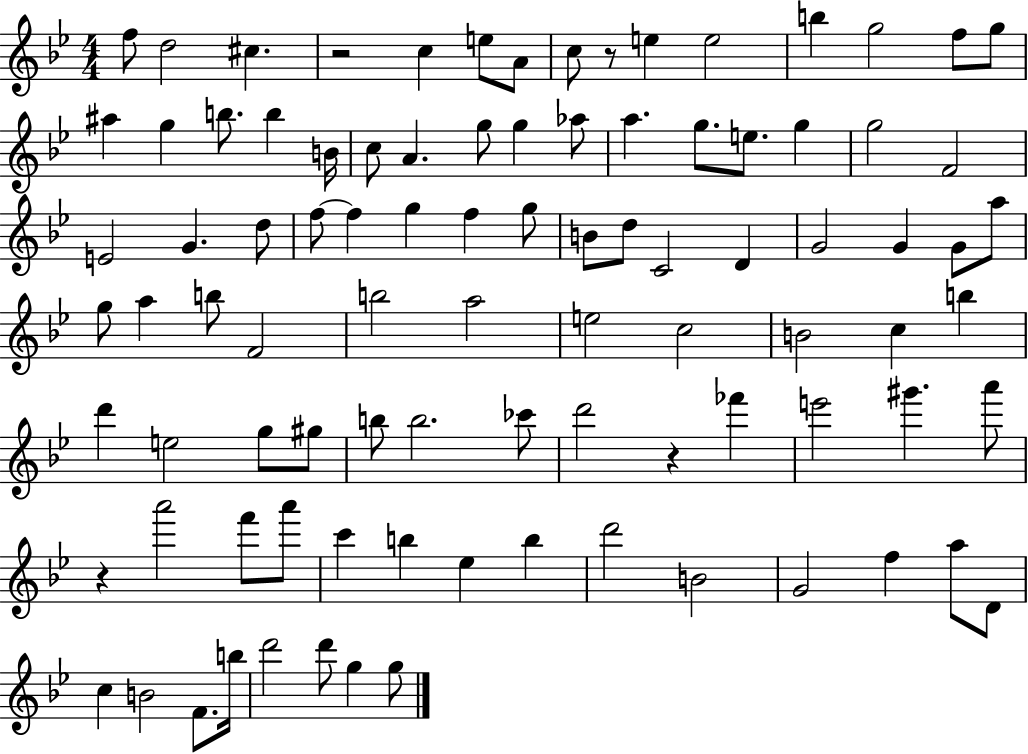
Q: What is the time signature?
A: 4/4